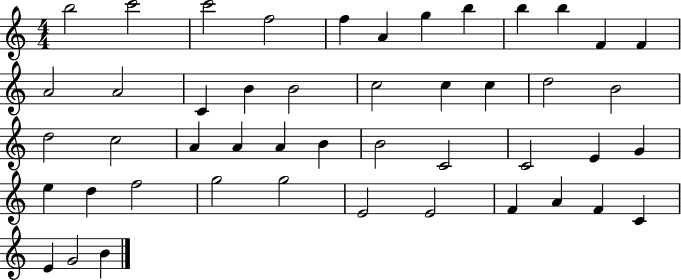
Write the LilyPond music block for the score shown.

{
  \clef treble
  \numericTimeSignature
  \time 4/4
  \key c \major
  b''2 c'''2 | c'''2 f''2 | f''4 a'4 g''4 b''4 | b''4 b''4 f'4 f'4 | \break a'2 a'2 | c'4 b'4 b'2 | c''2 c''4 c''4 | d''2 b'2 | \break d''2 c''2 | a'4 a'4 a'4 b'4 | b'2 c'2 | c'2 e'4 g'4 | \break e''4 d''4 f''2 | g''2 g''2 | e'2 e'2 | f'4 a'4 f'4 c'4 | \break e'4 g'2 b'4 | \bar "|."
}